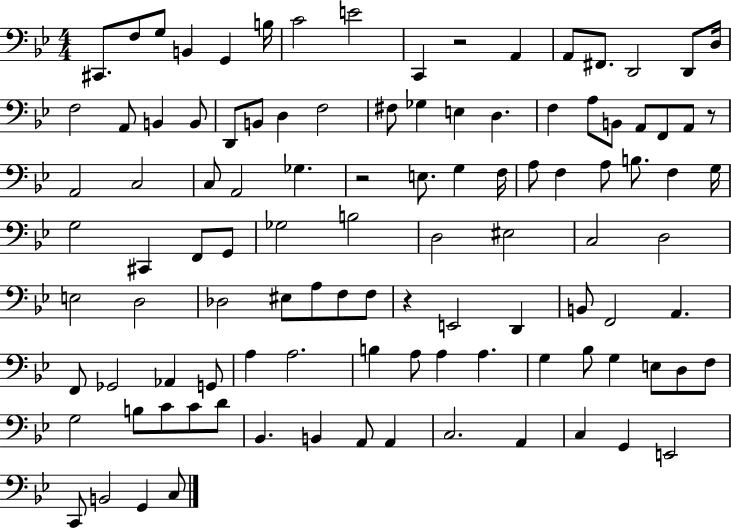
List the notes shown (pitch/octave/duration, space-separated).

C#2/e. F3/e G3/e B2/q G2/q B3/s C4/h E4/h C2/q R/h A2/q A2/e F#2/e. D2/h D2/e D3/s F3/h A2/e B2/q B2/e D2/e B2/e D3/q F3/h F#3/e Gb3/q E3/q D3/q. F3/q A3/e B2/e A2/e F2/e A2/e R/e A2/h C3/h C3/e A2/h Gb3/q. R/h E3/e. G3/q F3/s A3/e F3/q A3/e B3/e. F3/q G3/s G3/h C#2/q F2/e G2/e Gb3/h B3/h D3/h E#3/h C3/h D3/h E3/h D3/h Db3/h E#3/e A3/e F3/e F3/e R/q E2/h D2/q B2/e F2/h A2/q. F2/e Gb2/h Ab2/q G2/e A3/q A3/h. B3/q A3/e A3/q A3/q. G3/q Bb3/e G3/q E3/e D3/e F3/e G3/h B3/e C4/e C4/e D4/e Bb2/q. B2/q A2/e A2/q C3/h. A2/q C3/q G2/q E2/h C2/e B2/h G2/q C3/e